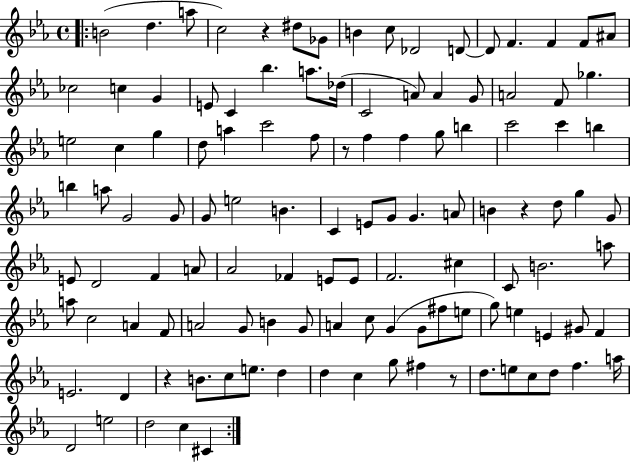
{
  \clef treble
  \time 4/4
  \defaultTimeSignature
  \key ees \major
  \repeat volta 2 { \bar ".|:" b'2( d''4. a''8 | c''2) r4 dis''8 ges'8 | b'4 c''8 des'2 d'8~ | d'8 f'4. f'4 f'8 ais'8 | \break ces''2 c''4 g'4 | e'8 c'4 bes''4. a''8. des''16( | c'2 a'8) a'4 g'8 | a'2 f'8 ges''4. | \break e''2 c''4 g''4 | d''8 a''4 c'''2 f''8 | r8 f''4 f''4 g''8 b''4 | c'''2 c'''4 b''4 | \break b''4 a''8 g'2 g'8 | g'8 e''2 b'4. | c'4 e'8 g'8 g'4. a'8 | b'4 r4 d''8 g''4 g'8 | \break e'8 d'2 f'4 a'8 | aes'2 fes'4 e'8 e'8 | f'2. cis''4 | c'8 b'2. a''8 | \break a''8 c''2 a'4 f'8 | a'2 g'8 b'4 g'8 | a'4 c''8 g'4( g'8 fis''8 e''8 | g''8) e''4 e'4 gis'8 f'4 | \break e'2. d'4 | r4 b'8. c''8 e''8. d''4 | d''4 c''4 g''8 fis''4 r8 | d''8. e''8 c''8 d''8 f''4. a''16 | \break d'2 e''2 | d''2 c''4 cis'4 | }
}